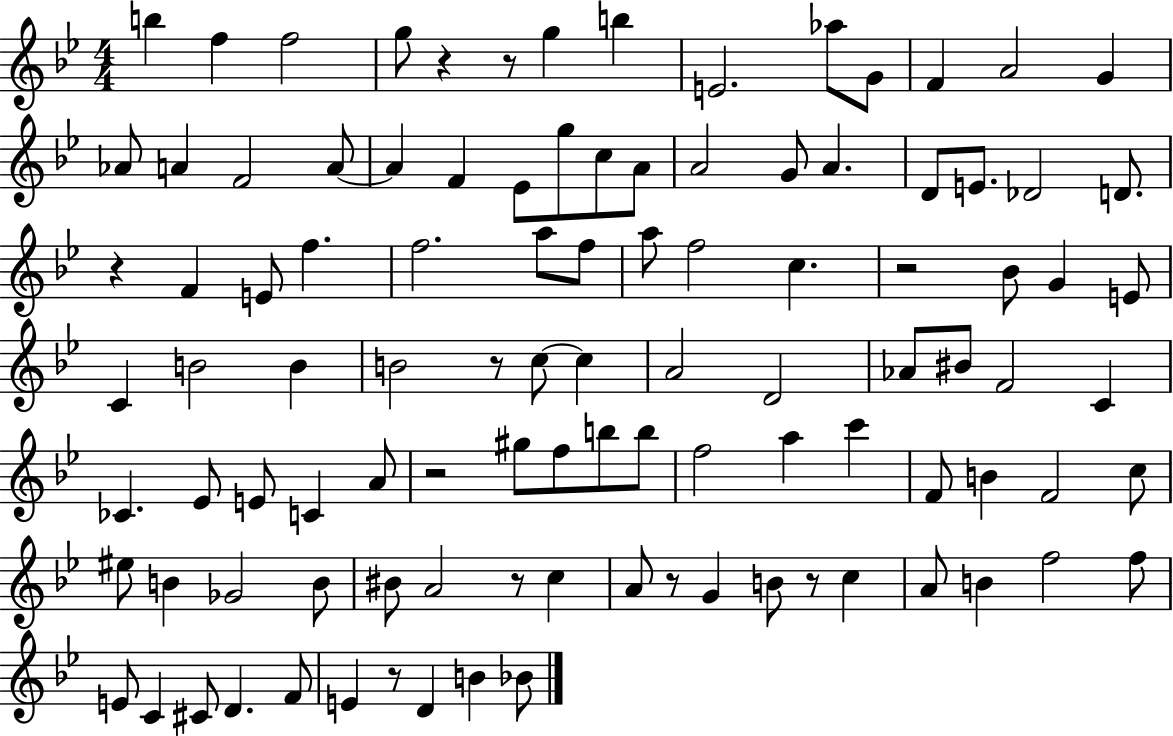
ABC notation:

X:1
T:
M:4/4
L:1/8
K:Bb
=b2 f2 f4 | g z2 z g2 =b2 | =E6 _a G | F2 A4 G2 |
_A =A2 F4 =A- | A2 F2 E g c A | A4 G A3 | D =E3/2 _D4 =D3/2 |
z2 F2 =E f3 | f6 a f | a f4 c3 | z4 B G2 =E |
C2 =B4 =B2 | =B4 z c- c2 | A4 D4 | _A ^B F4 C2 |
_C3 E =E =C2 A | z4 ^g f =b =b | f4 a2 c'2 | F =B2 F4 c |
^e =B2 _G4 =B | ^B A4 z c2 | A z G2 =B z c2 | A =B2 f4 f |
=E C2 ^C D3 F | =E2 z D2 =B2 _B |]